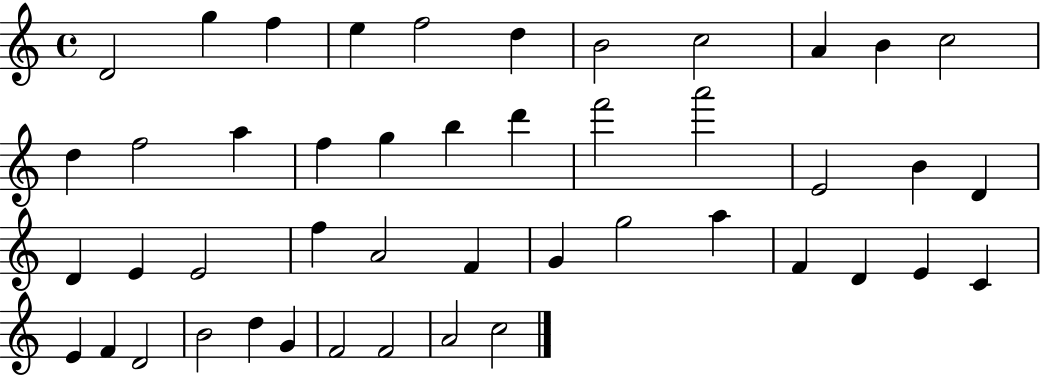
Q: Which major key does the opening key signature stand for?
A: C major